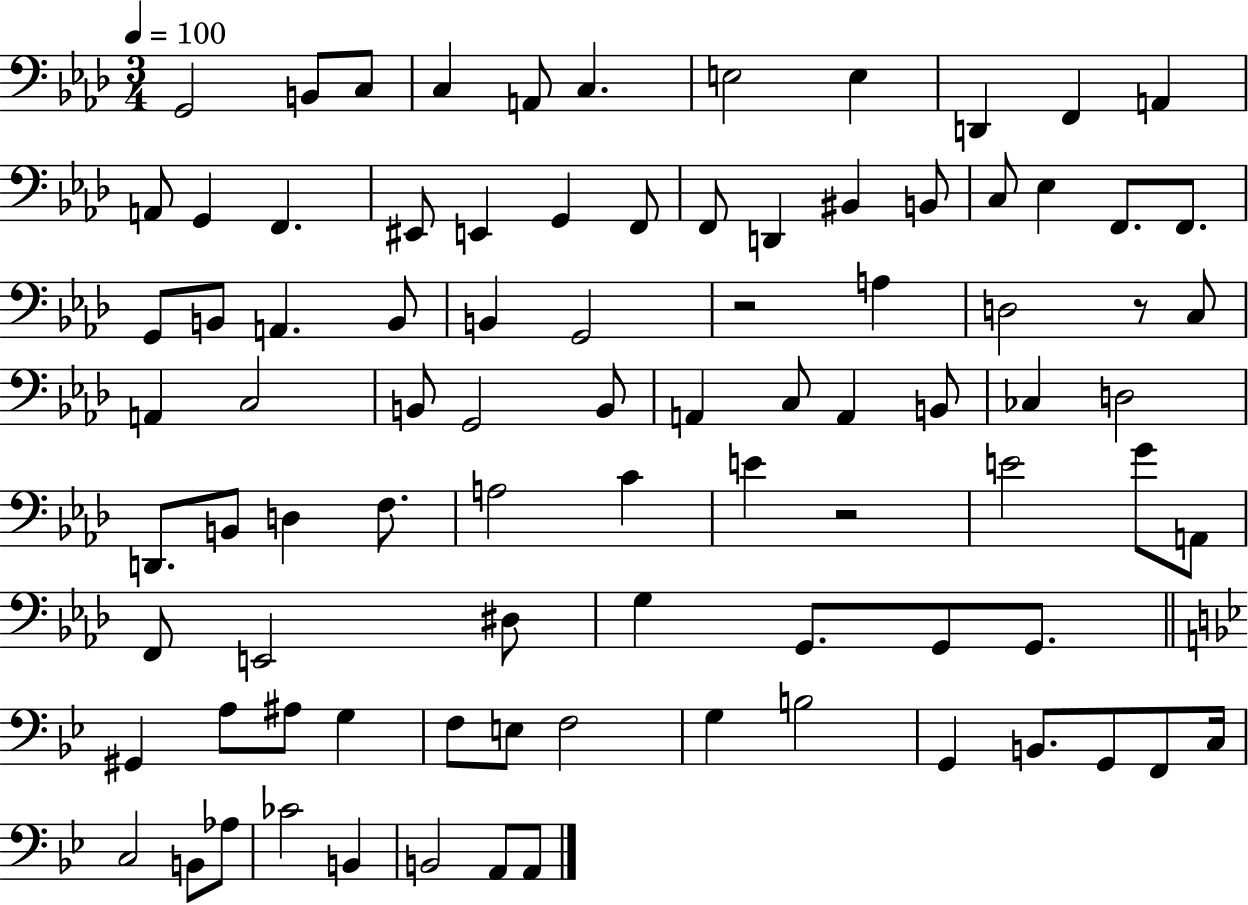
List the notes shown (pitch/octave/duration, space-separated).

G2/h B2/e C3/e C3/q A2/e C3/q. E3/h E3/q D2/q F2/q A2/q A2/e G2/q F2/q. E#2/e E2/q G2/q F2/e F2/e D2/q B#2/q B2/e C3/e Eb3/q F2/e. F2/e. G2/e B2/e A2/q. B2/e B2/q G2/h R/h A3/q D3/h R/e C3/e A2/q C3/h B2/e G2/h B2/e A2/q C3/e A2/q B2/e Cb3/q D3/h D2/e. B2/e D3/q F3/e. A3/h C4/q E4/q R/h E4/h G4/e A2/e F2/e E2/h D#3/e G3/q G2/e. G2/e G2/e. G#2/q A3/e A#3/e G3/q F3/e E3/e F3/h G3/q B3/h G2/q B2/e. G2/e F2/e C3/s C3/h B2/e Ab3/e Cb4/h B2/q B2/h A2/e A2/e